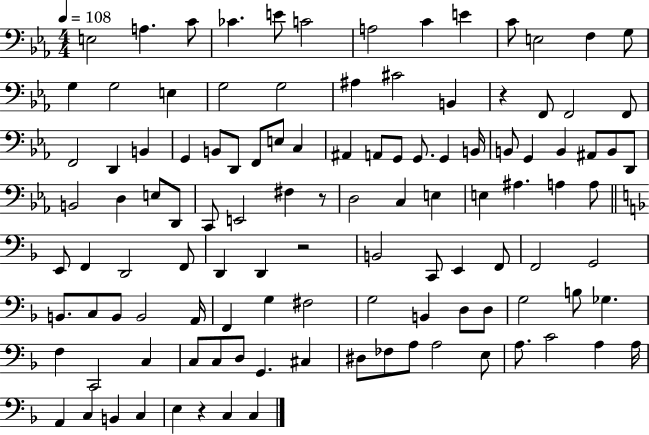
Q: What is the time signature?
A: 4/4